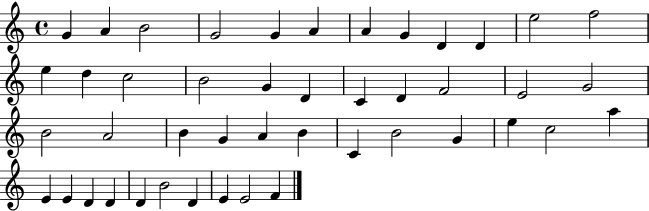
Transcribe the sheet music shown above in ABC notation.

X:1
T:
M:C
L:1/8
K:C
G2 A2 B4 | G4 G2 A2 | A2 G2 D2 D2 | e4 f4 |
e2 d2 c4 | B4 G2 D2 | C2 D2 F4 | E4 G4 |
B4 A4 | B2 G2 A2 B2 | C2 B4 G2 | e2 c4 a2 |
E2 E2 D2 D2 | D2 B4 D2 | E2 E4 F2 |]